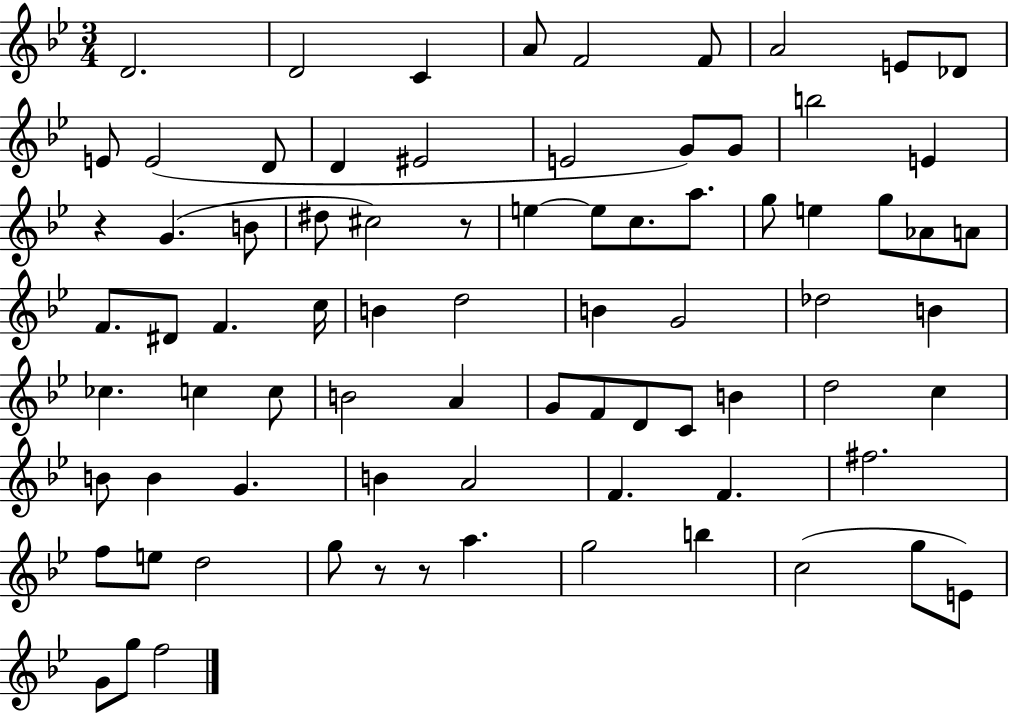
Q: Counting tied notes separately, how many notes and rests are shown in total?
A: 79